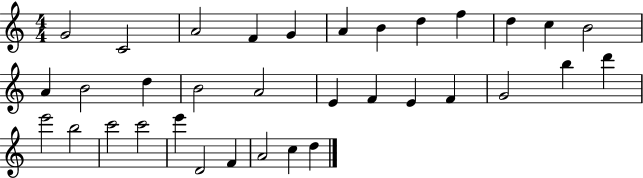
{
  \clef treble
  \numericTimeSignature
  \time 4/4
  \key c \major
  g'2 c'2 | a'2 f'4 g'4 | a'4 b'4 d''4 f''4 | d''4 c''4 b'2 | \break a'4 b'2 d''4 | b'2 a'2 | e'4 f'4 e'4 f'4 | g'2 b''4 d'''4 | \break e'''2 b''2 | c'''2 c'''2 | e'''4 d'2 f'4 | a'2 c''4 d''4 | \break \bar "|."
}